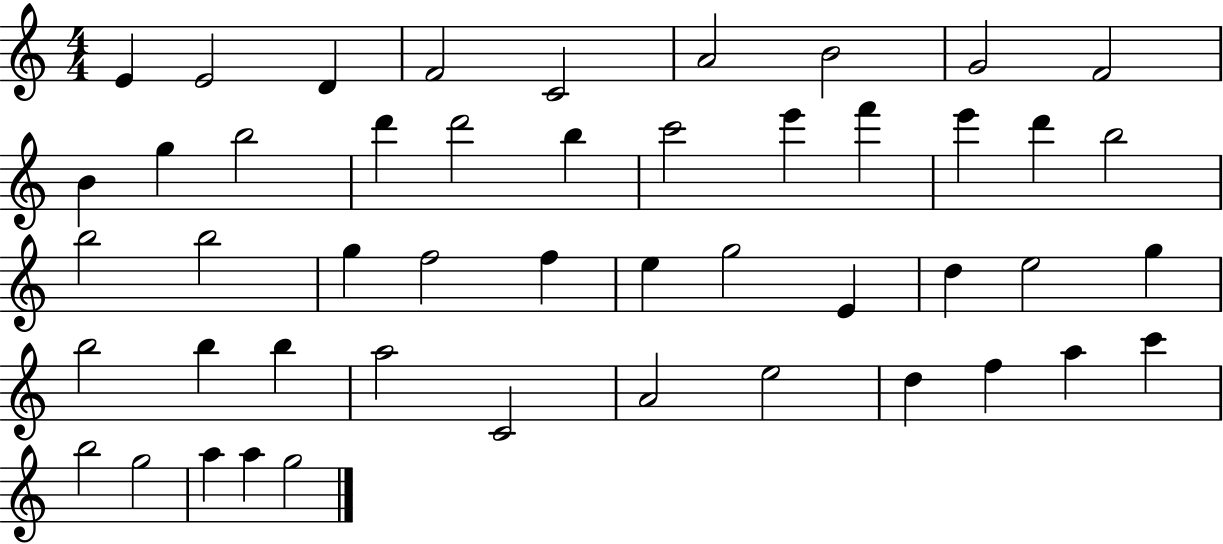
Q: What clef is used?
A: treble